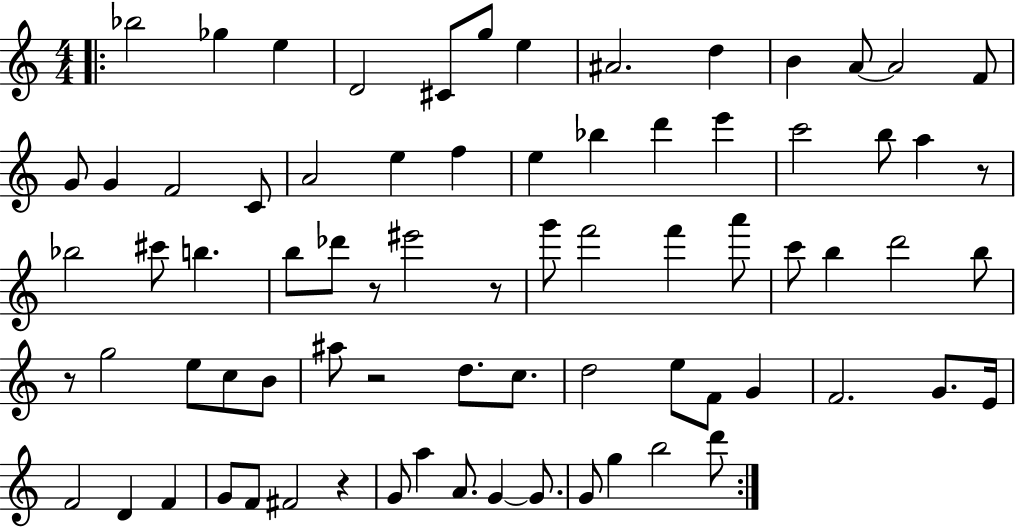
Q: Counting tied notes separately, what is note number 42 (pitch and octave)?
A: G5